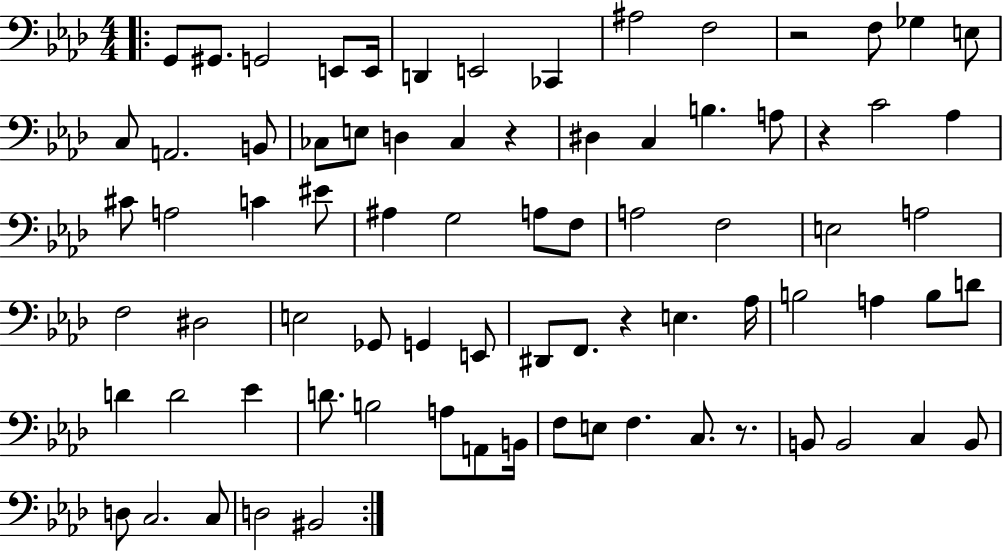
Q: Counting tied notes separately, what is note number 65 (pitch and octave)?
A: B2